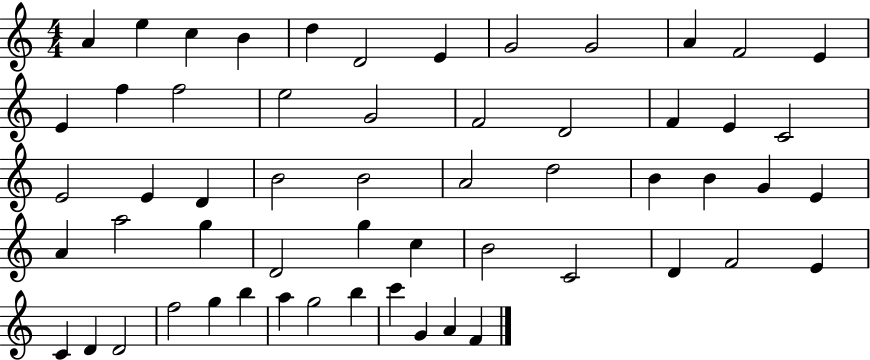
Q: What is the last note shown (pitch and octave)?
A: F4